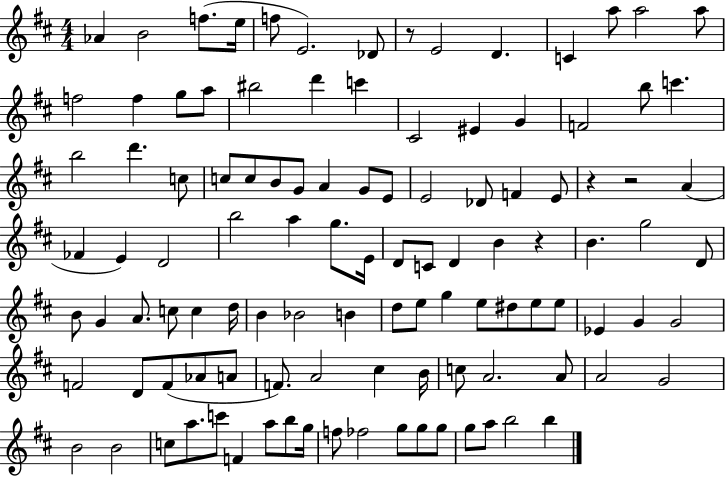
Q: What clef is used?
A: treble